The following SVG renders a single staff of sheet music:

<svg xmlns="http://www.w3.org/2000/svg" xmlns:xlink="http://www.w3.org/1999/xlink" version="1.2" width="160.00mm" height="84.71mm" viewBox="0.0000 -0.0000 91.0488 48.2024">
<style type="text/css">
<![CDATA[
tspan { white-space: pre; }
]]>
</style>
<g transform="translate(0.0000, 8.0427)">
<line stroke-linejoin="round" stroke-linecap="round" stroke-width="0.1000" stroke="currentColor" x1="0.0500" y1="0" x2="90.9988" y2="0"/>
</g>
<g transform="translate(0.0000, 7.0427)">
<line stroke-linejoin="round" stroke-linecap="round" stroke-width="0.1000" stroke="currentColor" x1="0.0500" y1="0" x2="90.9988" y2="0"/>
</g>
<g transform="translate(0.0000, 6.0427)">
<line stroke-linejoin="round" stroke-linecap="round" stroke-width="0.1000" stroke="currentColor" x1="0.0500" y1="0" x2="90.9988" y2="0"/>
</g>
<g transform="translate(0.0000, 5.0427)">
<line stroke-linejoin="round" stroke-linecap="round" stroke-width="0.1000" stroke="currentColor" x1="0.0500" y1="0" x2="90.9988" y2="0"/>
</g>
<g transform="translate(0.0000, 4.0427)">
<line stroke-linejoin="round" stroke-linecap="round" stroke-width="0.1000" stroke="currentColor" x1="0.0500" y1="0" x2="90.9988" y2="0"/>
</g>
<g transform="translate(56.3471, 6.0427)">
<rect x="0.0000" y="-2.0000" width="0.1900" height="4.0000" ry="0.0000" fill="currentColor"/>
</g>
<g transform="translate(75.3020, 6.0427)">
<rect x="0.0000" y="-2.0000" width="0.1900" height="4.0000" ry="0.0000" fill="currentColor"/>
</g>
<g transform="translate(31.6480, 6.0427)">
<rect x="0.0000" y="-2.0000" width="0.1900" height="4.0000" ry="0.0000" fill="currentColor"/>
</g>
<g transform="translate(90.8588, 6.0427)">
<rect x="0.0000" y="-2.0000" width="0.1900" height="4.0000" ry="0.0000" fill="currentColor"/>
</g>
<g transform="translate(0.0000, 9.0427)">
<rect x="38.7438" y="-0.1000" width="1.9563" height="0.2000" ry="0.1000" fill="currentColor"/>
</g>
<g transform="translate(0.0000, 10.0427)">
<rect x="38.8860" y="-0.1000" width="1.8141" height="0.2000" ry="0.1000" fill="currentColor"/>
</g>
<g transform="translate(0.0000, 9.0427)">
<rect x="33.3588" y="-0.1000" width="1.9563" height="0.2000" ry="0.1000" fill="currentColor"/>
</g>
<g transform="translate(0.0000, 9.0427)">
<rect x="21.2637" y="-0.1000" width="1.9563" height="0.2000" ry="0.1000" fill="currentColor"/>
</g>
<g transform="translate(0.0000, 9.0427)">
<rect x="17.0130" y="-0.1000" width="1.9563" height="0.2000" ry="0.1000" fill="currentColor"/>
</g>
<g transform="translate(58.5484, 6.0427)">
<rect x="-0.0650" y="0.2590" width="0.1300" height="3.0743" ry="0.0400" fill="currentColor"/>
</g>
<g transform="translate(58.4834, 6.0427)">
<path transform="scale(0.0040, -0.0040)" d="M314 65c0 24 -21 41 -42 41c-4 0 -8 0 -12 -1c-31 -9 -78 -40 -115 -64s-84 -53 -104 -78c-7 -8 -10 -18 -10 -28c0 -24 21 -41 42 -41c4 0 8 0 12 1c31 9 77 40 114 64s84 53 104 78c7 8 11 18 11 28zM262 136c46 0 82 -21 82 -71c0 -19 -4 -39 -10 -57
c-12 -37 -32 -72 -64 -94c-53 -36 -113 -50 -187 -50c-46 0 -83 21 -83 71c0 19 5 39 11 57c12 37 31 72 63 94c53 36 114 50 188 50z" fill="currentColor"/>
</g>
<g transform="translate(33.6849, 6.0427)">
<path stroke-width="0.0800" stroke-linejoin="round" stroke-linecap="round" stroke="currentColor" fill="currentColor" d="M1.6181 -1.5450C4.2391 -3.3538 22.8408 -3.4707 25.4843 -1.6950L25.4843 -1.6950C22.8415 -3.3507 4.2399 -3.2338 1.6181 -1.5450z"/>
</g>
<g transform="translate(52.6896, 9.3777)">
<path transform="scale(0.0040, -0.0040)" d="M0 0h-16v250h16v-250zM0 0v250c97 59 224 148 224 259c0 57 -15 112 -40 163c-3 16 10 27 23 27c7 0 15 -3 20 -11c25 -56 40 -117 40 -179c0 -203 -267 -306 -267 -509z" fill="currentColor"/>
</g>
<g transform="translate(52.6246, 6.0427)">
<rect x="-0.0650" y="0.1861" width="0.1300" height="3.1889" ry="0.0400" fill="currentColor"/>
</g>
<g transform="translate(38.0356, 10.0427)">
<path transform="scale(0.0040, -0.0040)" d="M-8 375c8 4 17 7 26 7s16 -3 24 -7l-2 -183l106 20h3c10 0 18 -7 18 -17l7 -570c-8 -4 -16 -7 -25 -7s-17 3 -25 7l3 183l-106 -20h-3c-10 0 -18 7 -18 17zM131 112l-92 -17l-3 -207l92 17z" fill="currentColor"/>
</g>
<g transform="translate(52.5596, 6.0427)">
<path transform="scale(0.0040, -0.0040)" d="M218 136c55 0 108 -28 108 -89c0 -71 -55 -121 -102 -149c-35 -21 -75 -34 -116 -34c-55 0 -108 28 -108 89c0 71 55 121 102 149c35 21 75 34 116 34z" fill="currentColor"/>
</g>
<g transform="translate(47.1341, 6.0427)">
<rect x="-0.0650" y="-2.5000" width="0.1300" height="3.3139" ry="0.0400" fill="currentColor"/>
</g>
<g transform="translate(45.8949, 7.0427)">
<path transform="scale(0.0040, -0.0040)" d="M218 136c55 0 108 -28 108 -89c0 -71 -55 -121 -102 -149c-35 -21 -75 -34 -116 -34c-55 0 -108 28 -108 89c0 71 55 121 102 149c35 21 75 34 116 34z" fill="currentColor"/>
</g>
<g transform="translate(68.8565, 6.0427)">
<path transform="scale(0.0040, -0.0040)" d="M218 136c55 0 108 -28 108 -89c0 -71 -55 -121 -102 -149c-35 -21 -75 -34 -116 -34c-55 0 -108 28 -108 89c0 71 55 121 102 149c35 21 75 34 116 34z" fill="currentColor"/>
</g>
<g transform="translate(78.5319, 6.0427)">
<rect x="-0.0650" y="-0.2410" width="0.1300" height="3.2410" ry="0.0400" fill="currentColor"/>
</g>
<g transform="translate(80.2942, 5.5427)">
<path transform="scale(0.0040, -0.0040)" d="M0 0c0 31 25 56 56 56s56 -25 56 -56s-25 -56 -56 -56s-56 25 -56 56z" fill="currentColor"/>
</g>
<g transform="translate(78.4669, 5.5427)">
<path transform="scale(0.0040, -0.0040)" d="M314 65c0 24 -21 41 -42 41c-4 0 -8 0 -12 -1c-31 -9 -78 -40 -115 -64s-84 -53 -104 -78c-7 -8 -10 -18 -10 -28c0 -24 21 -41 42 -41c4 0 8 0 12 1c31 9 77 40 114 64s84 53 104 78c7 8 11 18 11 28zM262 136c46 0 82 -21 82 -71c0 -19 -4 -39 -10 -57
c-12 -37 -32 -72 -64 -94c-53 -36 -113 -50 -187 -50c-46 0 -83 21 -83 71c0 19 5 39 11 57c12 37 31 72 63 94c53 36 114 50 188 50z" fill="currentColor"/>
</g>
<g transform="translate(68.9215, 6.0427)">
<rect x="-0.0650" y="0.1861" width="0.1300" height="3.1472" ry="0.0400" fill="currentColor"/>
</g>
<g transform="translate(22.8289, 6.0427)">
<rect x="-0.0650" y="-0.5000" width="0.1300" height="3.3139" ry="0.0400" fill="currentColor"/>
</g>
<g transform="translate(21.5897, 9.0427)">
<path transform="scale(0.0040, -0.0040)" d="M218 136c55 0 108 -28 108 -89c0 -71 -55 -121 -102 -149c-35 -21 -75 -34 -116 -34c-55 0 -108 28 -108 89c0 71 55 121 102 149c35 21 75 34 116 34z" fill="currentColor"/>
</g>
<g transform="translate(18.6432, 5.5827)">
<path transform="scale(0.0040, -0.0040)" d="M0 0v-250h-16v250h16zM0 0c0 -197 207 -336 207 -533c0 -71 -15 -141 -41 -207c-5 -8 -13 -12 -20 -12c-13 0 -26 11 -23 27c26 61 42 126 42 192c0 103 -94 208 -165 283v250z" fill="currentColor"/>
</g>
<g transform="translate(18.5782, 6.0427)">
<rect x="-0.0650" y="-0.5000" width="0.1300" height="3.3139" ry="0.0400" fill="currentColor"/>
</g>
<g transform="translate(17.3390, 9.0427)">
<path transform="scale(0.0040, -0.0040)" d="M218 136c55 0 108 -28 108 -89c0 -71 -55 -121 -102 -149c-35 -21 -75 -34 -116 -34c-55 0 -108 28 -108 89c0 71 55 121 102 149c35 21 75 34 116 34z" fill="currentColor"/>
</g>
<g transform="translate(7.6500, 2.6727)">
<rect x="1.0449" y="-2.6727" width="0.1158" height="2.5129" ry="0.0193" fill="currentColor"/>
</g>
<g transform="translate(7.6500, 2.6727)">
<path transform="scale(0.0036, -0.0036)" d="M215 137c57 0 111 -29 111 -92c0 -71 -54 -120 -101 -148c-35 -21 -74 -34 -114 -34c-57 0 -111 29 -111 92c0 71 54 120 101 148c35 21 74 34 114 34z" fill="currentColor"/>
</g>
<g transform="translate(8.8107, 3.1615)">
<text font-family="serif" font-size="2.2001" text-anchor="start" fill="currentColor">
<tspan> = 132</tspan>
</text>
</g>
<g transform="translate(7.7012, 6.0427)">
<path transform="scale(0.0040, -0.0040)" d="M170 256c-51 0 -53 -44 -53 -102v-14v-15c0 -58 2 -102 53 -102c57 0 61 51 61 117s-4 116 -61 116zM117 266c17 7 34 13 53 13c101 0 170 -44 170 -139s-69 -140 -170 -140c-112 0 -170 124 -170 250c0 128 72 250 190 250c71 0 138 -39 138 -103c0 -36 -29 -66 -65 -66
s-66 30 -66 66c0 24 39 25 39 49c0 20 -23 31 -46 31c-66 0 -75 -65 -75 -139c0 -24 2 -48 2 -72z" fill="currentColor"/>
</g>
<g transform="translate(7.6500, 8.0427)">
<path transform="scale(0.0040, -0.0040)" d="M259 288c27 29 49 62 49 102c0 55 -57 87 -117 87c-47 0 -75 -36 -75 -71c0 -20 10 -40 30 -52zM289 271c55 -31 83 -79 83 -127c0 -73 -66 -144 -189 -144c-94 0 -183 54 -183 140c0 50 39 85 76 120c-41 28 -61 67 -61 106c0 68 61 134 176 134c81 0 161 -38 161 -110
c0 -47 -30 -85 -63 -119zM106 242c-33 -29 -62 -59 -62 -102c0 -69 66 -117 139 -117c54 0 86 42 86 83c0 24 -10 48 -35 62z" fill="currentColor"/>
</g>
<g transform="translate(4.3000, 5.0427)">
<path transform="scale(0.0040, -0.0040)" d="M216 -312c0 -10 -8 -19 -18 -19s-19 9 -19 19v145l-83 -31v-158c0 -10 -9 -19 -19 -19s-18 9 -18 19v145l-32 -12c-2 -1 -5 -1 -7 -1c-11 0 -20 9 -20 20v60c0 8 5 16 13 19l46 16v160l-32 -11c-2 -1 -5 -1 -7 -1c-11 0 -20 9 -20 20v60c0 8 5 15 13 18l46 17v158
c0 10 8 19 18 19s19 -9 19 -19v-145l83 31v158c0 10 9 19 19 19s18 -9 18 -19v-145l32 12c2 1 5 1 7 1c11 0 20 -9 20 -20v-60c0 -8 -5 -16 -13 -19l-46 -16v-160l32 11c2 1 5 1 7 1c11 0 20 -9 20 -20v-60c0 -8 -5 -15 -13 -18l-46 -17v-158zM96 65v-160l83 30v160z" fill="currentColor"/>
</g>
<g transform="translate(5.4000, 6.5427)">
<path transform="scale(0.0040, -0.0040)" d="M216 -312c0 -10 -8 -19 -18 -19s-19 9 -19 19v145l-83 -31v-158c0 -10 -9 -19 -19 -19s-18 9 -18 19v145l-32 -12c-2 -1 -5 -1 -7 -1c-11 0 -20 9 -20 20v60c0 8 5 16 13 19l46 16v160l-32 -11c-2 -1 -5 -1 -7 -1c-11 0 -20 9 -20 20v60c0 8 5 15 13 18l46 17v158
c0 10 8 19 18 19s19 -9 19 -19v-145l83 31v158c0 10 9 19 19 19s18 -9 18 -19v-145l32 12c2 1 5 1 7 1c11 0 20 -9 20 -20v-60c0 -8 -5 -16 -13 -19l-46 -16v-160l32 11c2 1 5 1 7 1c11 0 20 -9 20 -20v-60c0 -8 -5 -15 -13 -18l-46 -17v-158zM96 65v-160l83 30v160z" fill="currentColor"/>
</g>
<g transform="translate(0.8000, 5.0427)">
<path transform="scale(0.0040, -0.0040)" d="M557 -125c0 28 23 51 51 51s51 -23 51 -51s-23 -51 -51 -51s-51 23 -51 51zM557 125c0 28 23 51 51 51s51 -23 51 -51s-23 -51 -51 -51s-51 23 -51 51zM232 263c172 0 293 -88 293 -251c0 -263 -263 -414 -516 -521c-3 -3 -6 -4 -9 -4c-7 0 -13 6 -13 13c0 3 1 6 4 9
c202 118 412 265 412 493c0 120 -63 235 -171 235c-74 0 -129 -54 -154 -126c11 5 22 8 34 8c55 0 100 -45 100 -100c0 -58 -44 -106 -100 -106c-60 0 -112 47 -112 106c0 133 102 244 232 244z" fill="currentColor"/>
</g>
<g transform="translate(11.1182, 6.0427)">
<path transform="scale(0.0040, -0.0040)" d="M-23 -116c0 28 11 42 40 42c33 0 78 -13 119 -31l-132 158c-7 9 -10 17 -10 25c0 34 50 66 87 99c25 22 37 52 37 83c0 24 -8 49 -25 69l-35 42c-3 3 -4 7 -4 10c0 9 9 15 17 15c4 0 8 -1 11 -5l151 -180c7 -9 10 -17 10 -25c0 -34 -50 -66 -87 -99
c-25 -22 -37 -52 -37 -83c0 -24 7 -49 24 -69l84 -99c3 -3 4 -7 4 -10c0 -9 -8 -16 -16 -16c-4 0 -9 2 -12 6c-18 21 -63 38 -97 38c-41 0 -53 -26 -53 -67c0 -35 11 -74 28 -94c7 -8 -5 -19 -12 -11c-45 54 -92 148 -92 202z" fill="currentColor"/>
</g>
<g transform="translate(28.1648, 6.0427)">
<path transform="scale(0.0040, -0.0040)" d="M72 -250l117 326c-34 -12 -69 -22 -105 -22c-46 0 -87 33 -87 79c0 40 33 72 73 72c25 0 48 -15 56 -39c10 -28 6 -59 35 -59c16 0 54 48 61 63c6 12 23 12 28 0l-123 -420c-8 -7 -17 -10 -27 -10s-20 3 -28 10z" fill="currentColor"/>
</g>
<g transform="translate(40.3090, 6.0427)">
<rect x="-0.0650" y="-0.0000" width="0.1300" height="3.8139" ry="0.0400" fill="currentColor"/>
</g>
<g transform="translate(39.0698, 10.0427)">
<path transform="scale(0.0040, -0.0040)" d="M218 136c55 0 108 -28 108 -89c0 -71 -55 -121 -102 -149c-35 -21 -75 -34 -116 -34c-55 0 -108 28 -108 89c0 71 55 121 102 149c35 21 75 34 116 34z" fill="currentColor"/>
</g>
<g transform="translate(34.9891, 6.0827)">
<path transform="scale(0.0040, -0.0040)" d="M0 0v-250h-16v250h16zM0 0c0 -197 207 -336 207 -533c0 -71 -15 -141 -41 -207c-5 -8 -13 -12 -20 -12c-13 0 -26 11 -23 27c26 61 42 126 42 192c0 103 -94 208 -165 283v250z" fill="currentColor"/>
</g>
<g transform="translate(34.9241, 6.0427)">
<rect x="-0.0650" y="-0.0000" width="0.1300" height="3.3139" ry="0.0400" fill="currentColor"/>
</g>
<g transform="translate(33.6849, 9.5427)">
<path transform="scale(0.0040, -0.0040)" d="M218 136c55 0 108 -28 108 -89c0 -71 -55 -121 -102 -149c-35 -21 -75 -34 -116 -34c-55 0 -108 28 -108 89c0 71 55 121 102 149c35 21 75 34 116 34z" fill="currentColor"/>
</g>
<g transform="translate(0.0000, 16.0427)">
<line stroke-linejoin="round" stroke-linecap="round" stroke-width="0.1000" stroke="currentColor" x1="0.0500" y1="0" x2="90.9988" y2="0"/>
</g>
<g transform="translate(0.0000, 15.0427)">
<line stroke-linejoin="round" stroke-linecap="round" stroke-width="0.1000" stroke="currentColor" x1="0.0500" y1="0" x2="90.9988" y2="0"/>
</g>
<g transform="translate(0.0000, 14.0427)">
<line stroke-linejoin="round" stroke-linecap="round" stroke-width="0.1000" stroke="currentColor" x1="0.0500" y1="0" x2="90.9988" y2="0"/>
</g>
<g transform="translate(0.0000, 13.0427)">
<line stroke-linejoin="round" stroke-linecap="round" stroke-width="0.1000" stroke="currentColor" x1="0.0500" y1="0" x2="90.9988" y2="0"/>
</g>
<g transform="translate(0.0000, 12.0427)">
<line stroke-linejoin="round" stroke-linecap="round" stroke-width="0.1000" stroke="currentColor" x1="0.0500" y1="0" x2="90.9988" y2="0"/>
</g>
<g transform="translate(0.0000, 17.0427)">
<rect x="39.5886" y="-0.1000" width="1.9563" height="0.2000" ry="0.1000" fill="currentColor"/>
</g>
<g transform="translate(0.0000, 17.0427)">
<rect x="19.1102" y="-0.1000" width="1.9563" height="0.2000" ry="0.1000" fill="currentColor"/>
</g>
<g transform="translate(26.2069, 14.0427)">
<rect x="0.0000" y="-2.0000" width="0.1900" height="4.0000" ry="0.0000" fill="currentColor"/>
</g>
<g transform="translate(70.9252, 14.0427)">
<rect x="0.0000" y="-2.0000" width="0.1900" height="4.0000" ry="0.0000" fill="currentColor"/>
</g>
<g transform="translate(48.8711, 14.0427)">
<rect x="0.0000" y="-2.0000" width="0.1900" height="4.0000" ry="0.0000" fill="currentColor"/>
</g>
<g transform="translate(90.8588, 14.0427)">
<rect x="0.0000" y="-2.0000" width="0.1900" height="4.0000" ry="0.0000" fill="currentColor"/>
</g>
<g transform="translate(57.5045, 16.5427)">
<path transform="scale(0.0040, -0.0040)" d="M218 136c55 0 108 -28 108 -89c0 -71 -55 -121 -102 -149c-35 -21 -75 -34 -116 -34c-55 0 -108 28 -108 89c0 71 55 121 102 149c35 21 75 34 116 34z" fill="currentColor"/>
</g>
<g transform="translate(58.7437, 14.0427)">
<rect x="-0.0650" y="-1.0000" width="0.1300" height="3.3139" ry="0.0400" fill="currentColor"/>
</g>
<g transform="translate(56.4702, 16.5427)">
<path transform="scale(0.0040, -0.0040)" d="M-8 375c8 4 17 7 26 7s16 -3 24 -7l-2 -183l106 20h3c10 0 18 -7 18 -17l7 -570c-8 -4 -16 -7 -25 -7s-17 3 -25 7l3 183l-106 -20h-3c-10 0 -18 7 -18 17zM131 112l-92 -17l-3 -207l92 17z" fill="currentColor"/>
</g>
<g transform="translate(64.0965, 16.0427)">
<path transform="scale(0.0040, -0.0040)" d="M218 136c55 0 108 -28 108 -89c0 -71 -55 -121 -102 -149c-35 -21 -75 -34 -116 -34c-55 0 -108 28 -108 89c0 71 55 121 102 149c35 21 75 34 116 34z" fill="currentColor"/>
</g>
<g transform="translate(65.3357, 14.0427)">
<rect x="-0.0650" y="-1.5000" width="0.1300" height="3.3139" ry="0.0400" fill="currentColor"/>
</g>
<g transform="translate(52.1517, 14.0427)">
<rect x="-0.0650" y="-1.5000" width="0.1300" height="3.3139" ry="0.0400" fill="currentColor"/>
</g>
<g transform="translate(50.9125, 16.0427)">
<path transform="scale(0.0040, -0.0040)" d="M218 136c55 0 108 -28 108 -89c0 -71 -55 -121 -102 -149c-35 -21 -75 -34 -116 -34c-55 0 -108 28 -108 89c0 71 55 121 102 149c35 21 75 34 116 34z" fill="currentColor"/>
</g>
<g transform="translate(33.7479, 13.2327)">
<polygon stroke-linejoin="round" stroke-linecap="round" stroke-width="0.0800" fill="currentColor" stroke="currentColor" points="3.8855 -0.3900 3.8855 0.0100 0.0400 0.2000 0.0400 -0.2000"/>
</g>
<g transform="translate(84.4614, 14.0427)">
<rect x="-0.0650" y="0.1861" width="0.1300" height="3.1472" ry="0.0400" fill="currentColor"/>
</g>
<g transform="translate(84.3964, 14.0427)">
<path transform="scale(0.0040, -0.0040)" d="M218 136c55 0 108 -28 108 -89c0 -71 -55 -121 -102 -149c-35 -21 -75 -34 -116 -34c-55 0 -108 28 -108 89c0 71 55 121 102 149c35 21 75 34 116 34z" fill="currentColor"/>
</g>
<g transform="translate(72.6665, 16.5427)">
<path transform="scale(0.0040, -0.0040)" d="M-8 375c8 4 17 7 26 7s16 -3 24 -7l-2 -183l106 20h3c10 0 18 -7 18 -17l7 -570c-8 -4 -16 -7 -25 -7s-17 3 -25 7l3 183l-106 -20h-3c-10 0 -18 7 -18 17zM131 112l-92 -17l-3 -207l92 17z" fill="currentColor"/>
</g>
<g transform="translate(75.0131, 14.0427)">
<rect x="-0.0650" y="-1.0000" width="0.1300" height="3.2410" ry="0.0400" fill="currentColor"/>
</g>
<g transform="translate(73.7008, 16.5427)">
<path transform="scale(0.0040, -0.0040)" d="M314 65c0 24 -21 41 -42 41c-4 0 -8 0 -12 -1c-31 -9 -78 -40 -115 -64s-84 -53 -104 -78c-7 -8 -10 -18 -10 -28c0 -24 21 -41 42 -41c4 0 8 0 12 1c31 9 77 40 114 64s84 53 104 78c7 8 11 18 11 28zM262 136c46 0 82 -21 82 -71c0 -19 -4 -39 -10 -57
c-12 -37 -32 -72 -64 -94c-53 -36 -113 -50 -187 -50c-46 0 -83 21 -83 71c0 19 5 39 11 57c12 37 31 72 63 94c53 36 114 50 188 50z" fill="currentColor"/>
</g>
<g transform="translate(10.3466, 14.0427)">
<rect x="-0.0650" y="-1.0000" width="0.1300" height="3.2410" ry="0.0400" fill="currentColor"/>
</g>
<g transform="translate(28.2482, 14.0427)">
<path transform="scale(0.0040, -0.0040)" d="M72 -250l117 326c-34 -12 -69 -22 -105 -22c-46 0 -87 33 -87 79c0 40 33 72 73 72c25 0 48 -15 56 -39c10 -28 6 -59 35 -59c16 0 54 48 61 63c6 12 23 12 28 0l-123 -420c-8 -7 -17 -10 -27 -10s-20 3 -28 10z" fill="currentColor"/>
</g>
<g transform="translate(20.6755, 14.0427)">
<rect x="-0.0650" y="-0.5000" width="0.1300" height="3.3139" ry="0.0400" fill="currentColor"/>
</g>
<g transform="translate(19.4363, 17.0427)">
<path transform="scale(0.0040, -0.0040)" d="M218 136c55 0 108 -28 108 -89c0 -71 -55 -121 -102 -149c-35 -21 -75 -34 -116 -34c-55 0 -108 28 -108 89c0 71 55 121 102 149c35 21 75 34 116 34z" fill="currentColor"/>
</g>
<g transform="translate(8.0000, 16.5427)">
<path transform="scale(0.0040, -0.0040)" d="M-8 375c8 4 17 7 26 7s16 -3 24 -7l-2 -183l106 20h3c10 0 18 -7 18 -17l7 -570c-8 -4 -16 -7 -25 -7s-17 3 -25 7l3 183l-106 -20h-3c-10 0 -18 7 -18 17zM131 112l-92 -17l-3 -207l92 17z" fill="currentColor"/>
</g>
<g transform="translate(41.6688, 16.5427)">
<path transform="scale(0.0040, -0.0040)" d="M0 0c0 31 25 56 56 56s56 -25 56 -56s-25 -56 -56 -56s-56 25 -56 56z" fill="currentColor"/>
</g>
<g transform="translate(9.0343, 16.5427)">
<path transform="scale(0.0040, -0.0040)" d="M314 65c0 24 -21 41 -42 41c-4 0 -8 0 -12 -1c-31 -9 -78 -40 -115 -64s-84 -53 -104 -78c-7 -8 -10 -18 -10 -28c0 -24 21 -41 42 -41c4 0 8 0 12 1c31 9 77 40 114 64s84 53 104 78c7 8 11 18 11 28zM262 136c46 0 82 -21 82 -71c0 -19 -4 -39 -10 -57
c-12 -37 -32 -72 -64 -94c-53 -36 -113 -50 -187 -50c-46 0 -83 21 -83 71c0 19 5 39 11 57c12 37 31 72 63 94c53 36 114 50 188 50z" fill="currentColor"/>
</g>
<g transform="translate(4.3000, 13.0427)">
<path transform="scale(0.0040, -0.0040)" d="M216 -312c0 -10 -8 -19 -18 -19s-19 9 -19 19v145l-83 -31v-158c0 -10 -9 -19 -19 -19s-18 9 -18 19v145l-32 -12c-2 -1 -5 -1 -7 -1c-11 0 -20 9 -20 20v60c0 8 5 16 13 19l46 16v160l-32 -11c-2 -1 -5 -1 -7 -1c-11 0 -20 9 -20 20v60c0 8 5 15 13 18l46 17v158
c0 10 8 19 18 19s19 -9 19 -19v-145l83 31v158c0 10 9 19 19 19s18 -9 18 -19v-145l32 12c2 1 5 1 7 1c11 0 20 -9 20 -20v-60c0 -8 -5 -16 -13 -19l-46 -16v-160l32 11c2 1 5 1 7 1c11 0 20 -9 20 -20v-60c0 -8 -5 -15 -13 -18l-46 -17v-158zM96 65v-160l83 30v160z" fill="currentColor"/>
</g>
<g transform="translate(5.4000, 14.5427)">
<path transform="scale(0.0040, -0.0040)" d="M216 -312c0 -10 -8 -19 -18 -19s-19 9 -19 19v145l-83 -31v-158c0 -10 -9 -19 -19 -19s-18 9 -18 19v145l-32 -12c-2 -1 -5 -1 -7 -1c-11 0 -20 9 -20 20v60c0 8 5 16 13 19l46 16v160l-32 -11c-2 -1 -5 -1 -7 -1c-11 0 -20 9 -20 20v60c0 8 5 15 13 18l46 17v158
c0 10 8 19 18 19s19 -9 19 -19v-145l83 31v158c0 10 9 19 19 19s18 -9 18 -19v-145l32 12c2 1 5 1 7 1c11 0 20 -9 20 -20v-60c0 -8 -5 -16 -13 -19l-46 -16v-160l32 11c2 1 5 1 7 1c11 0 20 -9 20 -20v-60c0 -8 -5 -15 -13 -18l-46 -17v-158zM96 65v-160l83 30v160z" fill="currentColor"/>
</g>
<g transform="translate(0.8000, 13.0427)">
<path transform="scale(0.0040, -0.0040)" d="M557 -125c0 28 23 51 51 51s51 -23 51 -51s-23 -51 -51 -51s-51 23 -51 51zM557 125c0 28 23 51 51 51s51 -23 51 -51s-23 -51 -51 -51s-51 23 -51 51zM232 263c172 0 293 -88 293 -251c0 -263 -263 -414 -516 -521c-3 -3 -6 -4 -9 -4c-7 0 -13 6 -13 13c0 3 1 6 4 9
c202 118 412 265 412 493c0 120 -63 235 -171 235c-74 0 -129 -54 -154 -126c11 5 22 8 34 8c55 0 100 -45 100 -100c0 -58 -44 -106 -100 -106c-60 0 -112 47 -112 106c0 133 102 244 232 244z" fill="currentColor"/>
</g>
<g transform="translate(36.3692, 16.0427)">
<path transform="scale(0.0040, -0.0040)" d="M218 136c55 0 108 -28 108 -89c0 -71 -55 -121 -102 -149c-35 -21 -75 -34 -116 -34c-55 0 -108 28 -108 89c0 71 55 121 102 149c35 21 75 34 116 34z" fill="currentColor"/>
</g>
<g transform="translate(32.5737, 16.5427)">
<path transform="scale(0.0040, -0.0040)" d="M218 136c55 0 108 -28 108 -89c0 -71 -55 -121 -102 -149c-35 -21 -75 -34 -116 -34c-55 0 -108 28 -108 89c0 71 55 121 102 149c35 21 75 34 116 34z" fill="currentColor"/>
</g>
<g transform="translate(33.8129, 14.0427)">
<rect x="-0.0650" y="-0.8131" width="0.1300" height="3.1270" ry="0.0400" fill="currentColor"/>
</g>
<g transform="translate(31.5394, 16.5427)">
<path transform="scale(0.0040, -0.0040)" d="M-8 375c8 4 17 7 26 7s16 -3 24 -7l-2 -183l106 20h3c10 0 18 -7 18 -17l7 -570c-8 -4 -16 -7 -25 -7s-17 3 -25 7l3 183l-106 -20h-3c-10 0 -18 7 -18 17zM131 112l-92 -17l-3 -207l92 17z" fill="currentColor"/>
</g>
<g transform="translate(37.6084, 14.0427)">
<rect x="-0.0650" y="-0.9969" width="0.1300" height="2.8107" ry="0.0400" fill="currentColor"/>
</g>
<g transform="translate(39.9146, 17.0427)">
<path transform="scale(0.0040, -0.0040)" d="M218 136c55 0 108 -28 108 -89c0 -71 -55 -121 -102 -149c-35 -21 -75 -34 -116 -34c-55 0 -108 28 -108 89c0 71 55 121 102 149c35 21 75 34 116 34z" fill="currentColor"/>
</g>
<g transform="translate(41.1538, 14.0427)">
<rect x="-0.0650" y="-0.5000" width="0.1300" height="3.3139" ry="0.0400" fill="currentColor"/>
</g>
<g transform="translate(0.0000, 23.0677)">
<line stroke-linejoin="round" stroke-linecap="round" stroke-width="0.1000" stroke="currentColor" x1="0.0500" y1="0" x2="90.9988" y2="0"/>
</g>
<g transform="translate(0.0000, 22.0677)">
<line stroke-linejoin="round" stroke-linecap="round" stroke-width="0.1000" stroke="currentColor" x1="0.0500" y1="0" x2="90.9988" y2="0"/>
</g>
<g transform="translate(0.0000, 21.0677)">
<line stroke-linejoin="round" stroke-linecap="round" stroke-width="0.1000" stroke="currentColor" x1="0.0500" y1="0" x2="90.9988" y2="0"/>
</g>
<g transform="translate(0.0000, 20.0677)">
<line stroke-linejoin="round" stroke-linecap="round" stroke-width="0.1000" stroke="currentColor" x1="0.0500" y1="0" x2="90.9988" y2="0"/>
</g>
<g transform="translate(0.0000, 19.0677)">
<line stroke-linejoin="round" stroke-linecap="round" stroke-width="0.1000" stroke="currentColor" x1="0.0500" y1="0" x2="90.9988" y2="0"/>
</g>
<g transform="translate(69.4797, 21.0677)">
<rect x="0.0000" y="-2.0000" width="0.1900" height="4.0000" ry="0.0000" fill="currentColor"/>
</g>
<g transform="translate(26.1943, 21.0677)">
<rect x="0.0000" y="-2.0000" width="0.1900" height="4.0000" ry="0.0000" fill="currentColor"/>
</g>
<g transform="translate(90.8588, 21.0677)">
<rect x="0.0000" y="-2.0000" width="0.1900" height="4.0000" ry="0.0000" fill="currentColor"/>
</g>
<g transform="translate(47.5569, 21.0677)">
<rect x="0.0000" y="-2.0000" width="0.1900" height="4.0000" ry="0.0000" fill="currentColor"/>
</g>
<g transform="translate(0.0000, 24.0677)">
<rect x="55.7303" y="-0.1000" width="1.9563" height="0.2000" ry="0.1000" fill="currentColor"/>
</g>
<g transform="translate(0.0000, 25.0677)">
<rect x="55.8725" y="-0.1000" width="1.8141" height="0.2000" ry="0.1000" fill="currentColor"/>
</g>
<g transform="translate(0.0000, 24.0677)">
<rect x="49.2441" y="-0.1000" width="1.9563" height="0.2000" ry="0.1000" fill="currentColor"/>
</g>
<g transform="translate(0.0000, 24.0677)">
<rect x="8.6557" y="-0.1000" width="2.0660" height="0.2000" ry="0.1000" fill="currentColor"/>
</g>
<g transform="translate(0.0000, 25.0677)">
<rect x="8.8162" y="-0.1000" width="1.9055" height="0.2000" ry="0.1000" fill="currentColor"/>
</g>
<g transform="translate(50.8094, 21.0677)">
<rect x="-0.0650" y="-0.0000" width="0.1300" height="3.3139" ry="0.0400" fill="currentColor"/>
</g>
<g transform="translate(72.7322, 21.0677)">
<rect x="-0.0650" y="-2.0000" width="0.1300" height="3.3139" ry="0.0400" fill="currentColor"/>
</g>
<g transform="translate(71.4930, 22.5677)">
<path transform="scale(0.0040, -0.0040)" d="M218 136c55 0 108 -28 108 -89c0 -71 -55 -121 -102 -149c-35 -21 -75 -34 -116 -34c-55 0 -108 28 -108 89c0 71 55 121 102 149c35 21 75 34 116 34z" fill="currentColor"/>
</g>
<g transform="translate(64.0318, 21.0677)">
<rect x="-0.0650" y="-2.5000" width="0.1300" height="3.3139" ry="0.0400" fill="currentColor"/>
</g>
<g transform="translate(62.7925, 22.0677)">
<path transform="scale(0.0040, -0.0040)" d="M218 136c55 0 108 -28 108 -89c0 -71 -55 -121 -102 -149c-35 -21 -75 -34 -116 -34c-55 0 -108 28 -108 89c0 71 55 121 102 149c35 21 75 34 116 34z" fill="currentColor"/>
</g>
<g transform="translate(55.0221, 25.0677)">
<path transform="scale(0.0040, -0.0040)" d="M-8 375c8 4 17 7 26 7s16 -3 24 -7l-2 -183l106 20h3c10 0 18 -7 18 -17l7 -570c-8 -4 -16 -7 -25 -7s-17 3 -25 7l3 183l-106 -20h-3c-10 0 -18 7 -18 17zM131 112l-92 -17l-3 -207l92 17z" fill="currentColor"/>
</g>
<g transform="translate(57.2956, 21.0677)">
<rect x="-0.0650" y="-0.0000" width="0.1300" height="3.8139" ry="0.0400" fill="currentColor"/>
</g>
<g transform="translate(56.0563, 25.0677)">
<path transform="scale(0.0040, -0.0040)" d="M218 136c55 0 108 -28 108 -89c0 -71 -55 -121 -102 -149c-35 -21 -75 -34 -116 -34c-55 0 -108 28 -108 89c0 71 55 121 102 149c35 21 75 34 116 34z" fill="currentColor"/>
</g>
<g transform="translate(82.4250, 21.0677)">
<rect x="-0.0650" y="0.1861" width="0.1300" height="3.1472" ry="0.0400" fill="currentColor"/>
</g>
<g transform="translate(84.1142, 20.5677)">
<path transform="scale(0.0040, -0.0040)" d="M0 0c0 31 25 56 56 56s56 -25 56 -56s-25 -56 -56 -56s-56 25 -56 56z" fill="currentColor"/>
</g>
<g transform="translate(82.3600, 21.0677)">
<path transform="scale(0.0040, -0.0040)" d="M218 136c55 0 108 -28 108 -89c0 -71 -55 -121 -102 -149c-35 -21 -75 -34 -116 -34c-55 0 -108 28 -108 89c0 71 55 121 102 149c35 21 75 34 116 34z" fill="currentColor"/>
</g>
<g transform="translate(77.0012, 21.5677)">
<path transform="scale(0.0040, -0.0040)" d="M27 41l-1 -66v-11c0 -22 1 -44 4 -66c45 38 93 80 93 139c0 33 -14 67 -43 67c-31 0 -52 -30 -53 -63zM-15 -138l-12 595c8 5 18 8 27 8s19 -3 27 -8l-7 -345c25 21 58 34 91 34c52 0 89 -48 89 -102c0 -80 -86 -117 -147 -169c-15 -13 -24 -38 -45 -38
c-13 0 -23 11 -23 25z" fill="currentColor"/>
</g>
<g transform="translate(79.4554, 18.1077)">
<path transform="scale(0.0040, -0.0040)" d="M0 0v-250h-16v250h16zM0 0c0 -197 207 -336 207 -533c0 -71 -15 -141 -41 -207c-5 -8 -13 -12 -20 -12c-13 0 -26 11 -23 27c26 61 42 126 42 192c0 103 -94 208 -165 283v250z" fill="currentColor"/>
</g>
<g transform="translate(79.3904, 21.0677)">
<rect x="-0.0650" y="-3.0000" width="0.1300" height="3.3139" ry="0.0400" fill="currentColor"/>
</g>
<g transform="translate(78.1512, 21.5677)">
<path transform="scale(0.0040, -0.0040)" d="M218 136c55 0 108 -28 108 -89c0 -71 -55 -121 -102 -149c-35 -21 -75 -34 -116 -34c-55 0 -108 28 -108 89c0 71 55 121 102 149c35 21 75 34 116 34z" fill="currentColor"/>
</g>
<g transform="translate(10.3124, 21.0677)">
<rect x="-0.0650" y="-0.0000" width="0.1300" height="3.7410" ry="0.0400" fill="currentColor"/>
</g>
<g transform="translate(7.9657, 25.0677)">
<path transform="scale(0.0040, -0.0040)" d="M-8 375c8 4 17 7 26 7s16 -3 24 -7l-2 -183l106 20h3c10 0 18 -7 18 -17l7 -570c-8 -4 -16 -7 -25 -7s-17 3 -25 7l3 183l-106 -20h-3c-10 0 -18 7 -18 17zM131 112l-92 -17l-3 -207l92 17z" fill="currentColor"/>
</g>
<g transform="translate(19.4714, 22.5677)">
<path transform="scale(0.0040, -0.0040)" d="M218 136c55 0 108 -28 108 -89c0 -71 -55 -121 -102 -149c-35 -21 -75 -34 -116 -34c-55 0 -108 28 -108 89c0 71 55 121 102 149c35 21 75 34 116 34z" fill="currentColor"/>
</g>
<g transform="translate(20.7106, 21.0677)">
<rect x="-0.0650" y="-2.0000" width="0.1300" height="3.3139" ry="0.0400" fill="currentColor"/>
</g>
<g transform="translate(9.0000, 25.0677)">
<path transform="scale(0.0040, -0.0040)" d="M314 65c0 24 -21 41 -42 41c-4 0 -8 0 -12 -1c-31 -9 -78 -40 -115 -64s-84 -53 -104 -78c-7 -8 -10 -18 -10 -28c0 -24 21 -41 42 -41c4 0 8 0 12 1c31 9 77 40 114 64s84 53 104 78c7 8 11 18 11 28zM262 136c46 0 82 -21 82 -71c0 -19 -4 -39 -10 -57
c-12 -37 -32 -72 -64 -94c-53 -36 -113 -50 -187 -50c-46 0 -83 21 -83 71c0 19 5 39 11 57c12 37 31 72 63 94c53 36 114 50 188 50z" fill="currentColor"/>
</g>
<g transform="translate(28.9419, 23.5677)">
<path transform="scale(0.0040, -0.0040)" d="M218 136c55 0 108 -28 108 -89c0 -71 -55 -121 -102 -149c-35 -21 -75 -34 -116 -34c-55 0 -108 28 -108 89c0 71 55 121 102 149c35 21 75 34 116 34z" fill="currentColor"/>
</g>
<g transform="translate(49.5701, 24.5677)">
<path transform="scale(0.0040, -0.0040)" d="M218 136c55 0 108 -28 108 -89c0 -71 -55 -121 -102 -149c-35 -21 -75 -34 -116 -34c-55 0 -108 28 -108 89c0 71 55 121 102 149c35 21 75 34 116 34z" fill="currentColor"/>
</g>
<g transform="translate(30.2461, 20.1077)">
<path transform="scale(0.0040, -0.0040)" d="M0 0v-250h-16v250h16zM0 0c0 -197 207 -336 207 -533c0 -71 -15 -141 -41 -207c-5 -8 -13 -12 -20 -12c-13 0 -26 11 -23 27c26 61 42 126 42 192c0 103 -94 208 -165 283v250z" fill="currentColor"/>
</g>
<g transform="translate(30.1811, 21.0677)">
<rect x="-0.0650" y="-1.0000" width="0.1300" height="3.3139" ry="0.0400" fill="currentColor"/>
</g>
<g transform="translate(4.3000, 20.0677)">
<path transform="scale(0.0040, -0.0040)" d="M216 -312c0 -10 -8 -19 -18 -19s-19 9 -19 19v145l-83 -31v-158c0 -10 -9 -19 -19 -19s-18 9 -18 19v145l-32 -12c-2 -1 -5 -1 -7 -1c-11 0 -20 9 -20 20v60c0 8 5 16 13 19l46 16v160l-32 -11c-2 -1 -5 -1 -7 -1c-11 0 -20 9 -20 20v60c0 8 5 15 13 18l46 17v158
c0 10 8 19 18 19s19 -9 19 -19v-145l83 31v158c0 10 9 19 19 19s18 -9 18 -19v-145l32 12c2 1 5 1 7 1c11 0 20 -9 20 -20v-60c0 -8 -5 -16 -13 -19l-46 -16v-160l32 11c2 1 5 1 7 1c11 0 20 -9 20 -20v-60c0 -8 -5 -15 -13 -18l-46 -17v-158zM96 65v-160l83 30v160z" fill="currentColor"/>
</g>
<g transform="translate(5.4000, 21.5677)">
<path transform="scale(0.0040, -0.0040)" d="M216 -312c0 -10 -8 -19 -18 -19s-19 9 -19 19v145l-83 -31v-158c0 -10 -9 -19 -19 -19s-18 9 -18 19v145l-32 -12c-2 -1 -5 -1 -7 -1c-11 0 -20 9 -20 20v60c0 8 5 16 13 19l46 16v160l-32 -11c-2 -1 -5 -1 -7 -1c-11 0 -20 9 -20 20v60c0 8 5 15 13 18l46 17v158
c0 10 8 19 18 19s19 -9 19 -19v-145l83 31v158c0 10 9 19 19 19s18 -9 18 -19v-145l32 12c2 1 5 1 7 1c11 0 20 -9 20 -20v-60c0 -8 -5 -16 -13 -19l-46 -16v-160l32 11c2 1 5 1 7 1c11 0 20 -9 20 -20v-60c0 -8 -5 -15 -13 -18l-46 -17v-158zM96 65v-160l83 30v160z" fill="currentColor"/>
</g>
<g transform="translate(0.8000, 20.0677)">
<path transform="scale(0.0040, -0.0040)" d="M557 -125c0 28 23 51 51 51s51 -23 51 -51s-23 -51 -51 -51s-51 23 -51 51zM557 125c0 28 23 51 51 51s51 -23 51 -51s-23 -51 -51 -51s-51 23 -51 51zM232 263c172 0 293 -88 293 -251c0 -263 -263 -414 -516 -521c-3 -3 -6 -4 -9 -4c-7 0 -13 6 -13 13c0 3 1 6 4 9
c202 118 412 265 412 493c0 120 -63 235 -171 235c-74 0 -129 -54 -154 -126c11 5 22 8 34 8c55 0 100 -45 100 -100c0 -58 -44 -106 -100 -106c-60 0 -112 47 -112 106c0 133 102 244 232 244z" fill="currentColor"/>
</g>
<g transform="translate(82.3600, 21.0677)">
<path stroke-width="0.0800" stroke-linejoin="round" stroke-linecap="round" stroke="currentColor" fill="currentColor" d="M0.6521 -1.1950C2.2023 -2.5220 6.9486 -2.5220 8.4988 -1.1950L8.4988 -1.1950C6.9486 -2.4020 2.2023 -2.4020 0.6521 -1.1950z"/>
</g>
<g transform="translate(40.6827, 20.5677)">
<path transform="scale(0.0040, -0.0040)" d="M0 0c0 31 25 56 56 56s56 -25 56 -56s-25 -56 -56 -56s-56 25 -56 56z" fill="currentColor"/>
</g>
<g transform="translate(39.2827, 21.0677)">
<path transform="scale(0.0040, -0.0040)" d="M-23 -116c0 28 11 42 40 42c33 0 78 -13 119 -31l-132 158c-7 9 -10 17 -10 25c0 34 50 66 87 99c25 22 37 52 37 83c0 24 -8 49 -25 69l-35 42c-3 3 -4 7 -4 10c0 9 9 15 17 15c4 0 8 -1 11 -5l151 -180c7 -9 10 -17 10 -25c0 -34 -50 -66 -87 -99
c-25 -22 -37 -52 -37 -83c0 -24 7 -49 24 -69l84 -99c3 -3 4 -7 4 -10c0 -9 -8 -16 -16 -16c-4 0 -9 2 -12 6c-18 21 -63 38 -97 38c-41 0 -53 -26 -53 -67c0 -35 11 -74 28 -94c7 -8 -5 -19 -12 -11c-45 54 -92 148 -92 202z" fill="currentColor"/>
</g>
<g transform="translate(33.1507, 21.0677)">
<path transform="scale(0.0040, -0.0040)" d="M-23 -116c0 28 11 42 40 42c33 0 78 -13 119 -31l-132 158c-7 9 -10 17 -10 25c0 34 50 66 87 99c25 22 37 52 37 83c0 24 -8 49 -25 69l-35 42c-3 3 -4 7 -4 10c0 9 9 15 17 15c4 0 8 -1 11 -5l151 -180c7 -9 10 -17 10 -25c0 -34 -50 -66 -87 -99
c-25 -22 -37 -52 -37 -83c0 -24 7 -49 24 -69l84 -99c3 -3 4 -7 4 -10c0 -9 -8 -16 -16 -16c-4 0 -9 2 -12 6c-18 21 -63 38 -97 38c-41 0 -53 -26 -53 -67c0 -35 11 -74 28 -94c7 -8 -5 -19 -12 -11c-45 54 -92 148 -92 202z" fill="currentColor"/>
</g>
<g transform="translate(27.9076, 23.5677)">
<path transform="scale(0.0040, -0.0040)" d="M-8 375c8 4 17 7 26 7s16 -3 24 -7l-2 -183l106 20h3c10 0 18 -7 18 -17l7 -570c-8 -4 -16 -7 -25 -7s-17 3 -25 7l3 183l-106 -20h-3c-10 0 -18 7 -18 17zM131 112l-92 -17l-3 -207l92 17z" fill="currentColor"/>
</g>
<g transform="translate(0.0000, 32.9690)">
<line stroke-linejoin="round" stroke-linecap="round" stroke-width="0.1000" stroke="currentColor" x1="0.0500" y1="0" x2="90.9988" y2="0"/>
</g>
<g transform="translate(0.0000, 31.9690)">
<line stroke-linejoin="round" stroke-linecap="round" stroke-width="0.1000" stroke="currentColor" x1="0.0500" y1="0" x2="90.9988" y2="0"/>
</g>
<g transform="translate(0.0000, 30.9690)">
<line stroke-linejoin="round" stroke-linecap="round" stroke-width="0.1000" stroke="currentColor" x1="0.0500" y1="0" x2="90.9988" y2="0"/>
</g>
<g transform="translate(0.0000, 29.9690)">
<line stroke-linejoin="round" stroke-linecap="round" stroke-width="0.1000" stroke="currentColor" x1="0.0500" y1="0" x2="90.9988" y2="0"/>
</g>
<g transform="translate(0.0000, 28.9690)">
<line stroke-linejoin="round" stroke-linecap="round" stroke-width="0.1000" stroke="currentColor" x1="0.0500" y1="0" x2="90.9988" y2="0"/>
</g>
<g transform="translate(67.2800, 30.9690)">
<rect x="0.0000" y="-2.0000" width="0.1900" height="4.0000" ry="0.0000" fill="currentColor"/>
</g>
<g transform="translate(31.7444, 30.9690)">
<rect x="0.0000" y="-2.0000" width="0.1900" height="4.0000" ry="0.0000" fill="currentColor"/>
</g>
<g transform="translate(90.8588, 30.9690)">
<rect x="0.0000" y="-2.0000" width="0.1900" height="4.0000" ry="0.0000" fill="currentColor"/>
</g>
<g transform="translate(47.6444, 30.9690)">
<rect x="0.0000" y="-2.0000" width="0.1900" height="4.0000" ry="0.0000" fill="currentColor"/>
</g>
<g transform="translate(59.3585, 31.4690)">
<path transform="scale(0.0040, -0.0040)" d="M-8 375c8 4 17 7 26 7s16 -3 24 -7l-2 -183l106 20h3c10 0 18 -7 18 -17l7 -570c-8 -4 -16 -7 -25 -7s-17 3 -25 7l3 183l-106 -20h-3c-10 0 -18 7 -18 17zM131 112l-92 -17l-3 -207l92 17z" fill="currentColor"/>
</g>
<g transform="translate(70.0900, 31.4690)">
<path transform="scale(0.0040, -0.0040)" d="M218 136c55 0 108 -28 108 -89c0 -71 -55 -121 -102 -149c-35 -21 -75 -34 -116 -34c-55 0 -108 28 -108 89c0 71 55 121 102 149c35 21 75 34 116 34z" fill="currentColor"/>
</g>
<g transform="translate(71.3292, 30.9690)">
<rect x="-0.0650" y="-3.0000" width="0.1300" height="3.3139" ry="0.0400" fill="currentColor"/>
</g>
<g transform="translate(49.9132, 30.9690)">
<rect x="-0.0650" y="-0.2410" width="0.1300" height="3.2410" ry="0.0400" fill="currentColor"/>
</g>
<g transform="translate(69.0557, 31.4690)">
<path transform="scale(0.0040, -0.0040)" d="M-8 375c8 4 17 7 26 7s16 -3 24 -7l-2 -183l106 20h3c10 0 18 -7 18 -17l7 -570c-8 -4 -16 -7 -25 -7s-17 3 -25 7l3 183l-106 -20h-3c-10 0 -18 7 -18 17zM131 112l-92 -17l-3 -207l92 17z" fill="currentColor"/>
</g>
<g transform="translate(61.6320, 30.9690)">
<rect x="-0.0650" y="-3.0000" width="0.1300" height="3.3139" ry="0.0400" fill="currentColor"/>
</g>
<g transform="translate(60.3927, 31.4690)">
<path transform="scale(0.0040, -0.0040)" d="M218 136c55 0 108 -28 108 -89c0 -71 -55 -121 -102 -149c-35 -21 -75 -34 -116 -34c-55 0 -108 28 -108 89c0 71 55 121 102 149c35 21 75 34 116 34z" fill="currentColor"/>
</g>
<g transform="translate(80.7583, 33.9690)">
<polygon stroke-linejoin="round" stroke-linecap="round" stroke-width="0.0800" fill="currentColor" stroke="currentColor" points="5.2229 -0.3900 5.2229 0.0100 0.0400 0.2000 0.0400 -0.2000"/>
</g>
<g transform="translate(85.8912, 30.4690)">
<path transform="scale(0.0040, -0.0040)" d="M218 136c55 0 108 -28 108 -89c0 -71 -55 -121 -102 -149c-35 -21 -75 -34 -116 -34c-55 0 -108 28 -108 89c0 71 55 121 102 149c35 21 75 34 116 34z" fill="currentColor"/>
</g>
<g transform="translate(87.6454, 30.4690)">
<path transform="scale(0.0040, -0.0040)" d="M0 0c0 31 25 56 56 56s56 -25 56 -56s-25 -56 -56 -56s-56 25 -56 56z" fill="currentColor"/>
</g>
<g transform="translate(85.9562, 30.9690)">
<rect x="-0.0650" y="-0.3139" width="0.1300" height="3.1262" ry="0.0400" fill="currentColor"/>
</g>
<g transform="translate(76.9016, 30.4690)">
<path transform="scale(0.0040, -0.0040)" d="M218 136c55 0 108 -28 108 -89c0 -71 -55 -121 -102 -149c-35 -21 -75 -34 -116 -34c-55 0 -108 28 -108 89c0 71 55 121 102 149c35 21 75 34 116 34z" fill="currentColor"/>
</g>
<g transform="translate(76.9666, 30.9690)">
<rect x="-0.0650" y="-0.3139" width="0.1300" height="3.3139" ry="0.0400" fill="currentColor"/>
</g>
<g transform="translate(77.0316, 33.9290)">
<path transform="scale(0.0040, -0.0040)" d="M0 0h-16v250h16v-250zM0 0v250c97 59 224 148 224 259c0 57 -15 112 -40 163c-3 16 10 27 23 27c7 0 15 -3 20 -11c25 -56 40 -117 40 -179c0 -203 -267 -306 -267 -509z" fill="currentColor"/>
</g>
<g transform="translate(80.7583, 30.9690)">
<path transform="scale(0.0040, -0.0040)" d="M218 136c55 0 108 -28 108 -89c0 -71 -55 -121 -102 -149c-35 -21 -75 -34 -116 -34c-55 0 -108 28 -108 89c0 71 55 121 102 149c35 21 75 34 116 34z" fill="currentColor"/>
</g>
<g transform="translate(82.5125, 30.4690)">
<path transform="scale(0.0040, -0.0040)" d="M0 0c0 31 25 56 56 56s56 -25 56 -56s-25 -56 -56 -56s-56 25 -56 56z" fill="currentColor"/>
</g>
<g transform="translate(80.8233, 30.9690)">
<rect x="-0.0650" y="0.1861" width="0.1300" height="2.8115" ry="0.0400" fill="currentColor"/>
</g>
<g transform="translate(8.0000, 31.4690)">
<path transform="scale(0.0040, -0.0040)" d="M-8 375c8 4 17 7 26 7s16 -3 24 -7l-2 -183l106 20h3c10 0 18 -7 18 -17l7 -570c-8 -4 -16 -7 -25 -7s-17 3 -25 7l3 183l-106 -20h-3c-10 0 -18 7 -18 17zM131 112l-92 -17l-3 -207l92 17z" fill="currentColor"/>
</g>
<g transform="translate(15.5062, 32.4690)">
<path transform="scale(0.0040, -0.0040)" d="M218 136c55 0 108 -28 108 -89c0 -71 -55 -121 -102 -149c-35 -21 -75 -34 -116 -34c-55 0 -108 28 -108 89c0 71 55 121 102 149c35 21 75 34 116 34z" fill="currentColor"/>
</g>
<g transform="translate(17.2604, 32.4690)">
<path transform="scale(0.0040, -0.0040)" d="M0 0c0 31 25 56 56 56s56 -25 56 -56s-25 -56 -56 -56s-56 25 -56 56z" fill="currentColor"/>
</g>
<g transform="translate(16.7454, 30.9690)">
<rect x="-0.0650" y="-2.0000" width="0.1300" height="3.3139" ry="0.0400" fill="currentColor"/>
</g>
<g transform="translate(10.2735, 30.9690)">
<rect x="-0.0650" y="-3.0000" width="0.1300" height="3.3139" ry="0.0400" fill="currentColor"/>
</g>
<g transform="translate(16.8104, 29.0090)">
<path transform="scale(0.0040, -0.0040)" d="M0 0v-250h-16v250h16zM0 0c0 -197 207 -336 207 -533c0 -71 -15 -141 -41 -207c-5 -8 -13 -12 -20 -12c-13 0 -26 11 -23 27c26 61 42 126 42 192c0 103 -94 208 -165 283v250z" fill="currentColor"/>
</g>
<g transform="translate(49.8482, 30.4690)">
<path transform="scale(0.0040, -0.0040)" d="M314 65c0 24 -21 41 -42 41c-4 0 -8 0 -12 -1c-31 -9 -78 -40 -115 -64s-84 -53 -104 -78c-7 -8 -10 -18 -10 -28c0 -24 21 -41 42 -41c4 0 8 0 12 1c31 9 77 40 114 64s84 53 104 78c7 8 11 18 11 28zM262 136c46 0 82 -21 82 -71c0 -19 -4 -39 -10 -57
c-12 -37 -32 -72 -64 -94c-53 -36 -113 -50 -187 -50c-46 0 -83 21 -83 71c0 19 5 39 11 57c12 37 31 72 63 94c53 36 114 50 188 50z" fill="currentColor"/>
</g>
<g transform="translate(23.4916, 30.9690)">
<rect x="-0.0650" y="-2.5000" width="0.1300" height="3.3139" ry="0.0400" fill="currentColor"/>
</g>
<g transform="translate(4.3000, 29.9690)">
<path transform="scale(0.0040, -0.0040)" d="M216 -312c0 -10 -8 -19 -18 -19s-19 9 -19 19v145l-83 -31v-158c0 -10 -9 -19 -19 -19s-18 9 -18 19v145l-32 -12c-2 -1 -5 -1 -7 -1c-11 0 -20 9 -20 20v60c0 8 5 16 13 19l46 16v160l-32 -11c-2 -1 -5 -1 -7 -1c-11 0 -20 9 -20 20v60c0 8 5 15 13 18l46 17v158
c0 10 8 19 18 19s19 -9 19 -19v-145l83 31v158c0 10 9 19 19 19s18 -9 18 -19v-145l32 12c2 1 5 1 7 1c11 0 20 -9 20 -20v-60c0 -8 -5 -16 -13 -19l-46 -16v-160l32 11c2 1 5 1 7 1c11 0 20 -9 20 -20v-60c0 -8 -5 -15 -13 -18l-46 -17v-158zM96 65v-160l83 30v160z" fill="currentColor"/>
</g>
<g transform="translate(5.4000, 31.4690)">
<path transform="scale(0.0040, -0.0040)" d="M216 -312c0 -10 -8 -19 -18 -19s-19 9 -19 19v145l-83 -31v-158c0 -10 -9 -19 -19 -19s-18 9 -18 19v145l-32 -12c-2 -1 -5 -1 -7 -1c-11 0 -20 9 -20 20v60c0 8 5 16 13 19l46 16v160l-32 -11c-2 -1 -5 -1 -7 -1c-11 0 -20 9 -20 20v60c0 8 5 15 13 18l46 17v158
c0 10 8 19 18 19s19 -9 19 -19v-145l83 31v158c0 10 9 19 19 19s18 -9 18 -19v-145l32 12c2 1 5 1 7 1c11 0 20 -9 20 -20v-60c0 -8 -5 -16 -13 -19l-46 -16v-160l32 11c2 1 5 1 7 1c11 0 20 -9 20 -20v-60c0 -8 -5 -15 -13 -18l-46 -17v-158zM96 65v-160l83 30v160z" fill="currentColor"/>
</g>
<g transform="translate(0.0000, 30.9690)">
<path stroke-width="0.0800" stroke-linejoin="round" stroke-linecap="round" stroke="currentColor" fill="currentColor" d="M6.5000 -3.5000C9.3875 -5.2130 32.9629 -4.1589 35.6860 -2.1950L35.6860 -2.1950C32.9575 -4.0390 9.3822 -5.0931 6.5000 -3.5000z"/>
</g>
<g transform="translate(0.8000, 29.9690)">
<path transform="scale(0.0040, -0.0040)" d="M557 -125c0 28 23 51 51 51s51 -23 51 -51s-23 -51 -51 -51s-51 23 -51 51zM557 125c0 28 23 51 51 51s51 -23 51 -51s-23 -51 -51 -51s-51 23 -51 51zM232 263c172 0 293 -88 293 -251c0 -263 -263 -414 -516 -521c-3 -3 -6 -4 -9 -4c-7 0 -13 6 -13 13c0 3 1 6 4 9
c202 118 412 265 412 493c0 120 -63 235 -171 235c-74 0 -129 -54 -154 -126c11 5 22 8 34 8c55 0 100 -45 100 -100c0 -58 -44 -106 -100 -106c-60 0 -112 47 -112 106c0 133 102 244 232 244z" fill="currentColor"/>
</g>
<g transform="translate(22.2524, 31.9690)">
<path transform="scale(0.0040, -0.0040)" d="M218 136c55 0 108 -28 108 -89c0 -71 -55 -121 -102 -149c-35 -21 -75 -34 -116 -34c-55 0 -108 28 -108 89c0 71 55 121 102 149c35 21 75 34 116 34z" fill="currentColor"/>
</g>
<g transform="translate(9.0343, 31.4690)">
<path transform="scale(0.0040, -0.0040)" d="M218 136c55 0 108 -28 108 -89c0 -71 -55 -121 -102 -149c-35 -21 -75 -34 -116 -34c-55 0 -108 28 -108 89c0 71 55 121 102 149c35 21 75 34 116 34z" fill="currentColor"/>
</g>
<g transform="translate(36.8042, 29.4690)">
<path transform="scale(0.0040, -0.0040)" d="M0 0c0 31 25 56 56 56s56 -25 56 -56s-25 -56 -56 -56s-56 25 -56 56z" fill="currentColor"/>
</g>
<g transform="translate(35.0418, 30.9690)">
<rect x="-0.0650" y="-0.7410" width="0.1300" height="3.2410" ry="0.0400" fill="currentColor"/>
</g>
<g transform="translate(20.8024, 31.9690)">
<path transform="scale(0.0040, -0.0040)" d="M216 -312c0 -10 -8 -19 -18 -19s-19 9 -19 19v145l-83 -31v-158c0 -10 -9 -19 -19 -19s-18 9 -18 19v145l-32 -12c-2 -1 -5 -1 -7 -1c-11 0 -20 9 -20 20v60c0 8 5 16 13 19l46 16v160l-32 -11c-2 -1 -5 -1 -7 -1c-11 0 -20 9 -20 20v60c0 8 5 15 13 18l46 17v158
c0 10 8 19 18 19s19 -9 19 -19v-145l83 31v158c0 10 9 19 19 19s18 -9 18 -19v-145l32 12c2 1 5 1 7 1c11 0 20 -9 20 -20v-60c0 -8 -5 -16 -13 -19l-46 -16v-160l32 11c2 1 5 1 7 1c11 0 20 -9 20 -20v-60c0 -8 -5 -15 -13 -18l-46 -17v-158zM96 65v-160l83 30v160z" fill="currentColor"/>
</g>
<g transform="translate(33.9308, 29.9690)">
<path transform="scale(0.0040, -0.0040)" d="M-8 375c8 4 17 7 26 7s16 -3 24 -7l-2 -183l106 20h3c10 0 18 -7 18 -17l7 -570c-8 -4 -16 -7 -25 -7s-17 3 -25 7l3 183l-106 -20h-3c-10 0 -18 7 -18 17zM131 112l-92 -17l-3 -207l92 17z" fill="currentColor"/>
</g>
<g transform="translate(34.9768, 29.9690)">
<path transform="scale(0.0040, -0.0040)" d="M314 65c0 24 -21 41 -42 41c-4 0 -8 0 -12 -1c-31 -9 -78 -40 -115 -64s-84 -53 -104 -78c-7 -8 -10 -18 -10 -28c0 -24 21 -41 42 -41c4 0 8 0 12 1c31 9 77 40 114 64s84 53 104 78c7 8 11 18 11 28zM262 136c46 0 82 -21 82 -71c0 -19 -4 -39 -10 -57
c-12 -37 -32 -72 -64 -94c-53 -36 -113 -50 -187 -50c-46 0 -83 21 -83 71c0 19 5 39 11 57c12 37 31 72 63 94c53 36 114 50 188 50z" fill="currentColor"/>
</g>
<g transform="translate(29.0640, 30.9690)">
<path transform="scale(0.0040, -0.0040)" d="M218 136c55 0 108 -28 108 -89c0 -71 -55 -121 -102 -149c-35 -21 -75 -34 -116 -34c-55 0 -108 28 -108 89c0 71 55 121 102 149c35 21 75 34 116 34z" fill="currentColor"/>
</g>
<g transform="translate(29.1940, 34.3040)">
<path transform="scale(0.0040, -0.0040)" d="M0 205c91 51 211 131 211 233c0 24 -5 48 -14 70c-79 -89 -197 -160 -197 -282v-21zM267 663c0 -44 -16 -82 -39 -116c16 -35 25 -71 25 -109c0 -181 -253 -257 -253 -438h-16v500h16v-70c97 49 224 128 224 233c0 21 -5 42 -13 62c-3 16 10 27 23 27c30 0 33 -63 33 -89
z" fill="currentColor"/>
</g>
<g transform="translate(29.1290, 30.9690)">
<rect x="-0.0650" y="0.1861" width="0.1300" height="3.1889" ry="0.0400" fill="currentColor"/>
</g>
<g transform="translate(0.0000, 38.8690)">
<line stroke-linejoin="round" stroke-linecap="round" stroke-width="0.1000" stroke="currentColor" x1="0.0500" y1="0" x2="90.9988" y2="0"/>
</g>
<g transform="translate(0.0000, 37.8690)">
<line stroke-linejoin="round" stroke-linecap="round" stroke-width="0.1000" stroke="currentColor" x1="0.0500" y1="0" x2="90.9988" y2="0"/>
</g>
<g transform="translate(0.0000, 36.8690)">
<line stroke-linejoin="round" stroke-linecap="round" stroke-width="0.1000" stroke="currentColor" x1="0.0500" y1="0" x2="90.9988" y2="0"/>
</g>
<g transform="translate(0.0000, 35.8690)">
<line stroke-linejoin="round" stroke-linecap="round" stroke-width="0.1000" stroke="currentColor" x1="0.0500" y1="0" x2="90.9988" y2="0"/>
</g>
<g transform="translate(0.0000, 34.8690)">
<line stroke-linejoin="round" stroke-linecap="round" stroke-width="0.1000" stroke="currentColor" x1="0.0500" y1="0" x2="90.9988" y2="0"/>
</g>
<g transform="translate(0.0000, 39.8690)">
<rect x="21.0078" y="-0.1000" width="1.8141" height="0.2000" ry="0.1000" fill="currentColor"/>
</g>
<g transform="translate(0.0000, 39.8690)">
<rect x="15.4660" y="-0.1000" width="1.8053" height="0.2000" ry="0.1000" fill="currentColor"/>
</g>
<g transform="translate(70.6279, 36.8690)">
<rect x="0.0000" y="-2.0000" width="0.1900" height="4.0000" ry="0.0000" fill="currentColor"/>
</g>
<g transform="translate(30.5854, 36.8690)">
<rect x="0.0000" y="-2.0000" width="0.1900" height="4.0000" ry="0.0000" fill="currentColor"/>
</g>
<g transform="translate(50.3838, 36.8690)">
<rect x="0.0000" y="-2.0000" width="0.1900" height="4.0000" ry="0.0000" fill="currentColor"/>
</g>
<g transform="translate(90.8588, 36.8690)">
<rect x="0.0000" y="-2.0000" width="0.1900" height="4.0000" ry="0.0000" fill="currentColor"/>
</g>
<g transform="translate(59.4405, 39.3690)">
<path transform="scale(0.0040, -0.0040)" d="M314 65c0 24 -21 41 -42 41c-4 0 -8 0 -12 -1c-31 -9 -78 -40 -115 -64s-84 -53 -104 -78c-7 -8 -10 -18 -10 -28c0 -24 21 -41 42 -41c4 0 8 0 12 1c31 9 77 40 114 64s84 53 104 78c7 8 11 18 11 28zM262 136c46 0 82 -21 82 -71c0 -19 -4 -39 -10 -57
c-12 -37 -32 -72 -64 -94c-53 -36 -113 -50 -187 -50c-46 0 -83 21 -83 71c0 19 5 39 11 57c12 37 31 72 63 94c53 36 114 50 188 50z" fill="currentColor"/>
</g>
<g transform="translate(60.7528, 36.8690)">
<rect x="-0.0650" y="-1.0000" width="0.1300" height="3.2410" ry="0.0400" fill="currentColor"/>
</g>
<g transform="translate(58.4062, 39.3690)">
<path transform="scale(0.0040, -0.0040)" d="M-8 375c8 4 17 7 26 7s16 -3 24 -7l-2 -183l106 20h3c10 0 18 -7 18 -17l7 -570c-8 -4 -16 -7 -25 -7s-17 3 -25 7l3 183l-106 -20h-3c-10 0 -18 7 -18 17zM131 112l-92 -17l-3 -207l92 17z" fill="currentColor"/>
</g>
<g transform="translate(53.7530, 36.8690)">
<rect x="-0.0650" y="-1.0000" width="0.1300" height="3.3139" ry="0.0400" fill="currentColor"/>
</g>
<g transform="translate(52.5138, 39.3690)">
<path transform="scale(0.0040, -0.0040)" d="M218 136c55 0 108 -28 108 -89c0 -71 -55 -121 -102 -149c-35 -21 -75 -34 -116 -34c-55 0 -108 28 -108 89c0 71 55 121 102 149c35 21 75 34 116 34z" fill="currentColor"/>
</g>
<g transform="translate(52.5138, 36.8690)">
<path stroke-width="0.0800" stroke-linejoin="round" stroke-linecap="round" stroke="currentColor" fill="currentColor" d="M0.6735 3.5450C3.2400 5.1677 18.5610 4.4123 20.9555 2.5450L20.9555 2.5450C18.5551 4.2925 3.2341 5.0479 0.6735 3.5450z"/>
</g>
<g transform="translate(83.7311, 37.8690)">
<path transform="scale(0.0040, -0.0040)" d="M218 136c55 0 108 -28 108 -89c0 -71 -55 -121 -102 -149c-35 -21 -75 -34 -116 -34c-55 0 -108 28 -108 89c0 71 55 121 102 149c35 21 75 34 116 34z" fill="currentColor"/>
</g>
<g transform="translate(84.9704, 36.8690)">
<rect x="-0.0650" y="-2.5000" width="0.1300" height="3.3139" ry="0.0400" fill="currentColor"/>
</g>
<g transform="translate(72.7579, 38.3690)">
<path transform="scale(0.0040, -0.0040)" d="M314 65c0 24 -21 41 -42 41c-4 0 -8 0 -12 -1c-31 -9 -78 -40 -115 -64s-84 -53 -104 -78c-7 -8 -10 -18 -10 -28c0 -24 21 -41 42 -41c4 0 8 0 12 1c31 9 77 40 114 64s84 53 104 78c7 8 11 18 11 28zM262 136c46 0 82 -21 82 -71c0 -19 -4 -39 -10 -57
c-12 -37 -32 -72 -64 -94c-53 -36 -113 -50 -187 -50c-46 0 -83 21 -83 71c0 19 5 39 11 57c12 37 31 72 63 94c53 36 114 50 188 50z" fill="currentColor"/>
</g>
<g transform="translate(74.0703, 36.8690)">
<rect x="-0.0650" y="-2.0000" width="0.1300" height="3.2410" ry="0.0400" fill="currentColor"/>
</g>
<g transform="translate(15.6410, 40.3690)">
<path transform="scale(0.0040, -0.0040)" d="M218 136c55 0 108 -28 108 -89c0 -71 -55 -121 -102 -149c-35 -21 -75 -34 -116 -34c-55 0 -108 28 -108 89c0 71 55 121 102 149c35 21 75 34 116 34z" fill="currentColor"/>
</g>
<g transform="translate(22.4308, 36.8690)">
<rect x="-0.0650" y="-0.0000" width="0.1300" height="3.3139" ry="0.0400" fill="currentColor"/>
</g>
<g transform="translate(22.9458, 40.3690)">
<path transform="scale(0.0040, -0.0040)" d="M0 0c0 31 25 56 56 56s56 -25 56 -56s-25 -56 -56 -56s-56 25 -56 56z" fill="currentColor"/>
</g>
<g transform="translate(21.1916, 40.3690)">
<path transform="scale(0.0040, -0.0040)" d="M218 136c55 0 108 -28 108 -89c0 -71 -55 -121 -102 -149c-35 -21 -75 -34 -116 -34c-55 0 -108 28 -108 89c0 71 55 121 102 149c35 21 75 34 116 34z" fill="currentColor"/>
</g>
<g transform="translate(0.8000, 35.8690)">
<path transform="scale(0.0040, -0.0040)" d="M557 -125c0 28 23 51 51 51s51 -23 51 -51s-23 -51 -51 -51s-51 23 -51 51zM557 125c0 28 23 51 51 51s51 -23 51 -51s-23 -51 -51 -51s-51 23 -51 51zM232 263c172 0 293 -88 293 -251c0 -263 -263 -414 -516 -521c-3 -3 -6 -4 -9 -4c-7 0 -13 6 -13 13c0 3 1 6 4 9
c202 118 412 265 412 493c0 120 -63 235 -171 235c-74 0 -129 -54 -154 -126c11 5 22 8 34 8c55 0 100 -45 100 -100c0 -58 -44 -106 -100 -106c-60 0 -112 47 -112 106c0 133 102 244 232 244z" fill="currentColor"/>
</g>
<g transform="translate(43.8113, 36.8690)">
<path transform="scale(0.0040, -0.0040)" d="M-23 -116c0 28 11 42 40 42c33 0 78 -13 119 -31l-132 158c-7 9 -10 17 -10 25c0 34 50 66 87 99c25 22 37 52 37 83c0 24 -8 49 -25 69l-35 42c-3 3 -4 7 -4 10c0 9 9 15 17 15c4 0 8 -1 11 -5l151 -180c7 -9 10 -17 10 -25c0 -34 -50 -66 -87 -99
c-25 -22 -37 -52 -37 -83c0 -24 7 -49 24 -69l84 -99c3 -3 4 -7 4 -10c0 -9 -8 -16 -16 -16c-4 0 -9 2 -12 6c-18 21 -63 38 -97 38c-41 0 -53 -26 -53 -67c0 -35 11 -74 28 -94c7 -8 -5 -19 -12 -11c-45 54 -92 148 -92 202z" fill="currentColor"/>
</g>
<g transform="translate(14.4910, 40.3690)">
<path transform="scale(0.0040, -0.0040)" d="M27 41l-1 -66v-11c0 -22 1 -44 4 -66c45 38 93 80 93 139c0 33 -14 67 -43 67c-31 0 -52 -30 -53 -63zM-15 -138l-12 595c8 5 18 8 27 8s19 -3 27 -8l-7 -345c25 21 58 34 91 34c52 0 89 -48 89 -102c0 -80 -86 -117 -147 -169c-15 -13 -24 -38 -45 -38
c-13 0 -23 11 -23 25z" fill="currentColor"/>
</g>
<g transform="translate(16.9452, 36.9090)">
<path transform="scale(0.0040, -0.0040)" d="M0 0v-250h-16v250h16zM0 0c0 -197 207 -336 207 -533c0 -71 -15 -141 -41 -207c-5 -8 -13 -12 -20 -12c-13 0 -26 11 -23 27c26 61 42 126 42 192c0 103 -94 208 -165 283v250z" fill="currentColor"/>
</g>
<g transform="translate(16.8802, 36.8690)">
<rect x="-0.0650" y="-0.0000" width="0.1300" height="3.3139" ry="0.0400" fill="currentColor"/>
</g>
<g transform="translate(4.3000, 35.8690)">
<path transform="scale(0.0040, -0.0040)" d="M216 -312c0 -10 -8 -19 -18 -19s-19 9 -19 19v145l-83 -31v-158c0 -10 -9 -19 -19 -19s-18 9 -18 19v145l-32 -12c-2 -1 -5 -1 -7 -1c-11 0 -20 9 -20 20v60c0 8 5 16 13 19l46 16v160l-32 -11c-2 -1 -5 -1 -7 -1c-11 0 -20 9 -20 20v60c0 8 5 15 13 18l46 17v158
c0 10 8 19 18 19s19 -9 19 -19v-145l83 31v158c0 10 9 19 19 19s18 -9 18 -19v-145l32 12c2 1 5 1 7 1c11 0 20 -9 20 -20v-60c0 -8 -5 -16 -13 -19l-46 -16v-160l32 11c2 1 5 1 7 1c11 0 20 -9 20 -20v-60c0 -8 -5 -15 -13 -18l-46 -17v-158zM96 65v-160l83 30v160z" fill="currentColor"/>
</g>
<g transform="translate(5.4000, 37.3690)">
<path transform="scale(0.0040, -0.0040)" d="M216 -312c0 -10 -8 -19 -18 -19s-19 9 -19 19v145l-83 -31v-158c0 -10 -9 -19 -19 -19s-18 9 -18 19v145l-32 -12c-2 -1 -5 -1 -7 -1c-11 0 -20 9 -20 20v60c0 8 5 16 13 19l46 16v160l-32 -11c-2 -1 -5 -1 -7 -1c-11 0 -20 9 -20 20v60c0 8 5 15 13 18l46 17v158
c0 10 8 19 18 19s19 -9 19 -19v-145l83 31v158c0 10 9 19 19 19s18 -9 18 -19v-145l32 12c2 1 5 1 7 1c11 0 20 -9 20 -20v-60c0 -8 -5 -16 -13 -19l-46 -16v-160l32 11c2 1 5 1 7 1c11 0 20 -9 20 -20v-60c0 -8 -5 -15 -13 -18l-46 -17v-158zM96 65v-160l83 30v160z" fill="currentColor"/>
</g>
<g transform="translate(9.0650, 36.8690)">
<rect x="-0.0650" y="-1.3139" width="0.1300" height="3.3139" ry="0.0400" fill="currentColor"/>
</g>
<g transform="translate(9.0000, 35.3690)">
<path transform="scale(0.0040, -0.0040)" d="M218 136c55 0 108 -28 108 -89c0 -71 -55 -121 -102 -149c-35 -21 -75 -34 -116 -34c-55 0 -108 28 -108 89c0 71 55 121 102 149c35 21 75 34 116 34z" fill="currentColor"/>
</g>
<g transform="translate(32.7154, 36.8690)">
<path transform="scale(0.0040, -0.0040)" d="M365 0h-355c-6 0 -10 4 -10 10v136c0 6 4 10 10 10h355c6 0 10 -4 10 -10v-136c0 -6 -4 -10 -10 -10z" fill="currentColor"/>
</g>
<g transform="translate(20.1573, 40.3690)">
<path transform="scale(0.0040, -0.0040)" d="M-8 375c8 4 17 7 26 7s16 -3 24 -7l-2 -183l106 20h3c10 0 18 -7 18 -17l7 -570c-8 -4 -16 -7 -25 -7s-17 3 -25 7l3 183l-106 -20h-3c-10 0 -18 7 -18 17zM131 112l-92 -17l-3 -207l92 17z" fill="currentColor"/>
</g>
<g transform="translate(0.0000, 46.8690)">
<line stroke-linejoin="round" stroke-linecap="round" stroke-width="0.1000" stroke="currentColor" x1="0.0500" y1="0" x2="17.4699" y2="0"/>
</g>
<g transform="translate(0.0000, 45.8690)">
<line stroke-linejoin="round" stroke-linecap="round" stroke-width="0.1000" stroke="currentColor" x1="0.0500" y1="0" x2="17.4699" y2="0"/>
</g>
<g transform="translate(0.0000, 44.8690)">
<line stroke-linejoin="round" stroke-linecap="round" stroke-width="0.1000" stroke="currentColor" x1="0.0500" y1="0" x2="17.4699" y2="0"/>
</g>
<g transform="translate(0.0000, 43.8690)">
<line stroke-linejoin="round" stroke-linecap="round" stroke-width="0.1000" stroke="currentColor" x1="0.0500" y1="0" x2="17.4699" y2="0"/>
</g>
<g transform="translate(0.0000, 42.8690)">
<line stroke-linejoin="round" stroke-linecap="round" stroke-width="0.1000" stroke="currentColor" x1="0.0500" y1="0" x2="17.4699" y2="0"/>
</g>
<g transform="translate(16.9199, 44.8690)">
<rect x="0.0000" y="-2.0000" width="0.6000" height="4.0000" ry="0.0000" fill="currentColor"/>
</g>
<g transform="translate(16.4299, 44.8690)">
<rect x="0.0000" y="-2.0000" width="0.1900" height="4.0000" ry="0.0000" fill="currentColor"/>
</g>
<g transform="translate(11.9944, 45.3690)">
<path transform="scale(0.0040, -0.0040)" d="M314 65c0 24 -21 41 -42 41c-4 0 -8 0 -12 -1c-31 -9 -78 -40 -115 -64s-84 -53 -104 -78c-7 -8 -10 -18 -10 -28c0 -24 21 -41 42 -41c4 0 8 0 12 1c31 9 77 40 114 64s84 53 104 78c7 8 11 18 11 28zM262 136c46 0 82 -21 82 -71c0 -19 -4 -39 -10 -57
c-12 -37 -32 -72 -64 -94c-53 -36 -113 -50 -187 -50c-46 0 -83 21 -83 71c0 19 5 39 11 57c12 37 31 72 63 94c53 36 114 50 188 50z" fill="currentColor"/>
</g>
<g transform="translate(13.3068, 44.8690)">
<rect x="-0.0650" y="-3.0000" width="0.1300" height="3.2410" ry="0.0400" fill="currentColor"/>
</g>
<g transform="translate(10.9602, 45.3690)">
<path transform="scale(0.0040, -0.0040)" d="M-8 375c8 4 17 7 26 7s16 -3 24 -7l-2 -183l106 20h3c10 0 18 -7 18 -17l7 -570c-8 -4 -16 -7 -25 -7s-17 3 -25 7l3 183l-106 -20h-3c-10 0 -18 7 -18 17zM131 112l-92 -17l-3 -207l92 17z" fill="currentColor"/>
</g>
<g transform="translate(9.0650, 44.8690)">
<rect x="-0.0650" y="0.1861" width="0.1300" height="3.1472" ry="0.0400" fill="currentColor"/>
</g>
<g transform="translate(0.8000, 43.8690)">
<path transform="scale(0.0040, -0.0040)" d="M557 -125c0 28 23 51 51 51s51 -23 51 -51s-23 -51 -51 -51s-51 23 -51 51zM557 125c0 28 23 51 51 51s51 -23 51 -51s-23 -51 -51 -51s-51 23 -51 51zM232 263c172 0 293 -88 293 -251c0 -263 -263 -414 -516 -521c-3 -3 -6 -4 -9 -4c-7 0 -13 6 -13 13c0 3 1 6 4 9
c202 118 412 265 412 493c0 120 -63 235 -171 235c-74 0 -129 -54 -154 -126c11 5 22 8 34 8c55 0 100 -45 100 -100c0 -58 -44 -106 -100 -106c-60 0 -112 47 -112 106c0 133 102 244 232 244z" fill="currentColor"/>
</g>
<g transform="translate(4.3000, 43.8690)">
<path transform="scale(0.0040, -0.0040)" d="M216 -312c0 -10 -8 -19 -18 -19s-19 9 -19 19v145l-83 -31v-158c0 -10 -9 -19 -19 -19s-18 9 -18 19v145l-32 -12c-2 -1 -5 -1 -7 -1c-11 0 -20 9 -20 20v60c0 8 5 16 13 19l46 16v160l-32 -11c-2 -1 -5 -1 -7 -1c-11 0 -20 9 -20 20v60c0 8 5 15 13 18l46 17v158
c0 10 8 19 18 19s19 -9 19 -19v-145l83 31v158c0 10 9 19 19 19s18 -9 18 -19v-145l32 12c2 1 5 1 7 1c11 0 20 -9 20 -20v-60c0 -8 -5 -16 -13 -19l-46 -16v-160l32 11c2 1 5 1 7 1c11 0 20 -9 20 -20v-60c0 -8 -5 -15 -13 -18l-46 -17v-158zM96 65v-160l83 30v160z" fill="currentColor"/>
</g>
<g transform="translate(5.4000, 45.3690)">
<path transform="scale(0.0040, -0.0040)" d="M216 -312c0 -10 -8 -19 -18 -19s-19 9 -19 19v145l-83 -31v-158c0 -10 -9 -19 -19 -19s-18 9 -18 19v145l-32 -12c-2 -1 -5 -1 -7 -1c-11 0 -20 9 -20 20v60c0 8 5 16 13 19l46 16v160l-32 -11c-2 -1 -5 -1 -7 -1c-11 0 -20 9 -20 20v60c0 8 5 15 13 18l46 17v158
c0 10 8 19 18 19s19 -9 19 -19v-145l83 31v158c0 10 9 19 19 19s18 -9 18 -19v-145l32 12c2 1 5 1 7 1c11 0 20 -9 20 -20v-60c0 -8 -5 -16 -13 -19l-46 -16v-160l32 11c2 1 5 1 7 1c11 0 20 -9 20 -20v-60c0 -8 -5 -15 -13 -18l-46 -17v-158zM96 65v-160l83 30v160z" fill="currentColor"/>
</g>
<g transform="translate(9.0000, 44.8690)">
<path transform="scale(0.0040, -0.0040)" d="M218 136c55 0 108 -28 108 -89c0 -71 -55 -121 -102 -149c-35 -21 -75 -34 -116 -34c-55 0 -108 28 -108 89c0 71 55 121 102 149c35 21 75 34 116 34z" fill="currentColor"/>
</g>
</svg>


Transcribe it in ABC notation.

X:1
T:
M:6/8
L:1/8
Q:1/4=132
K:D clef=bass
z2 E,, E,,2 z | (D,, =C,,2 B,,2 D, | D,4) D,2 | E,6 |
=F,,4 E,,2 | z =F,, G,, E,,3 | G,,2 =F,,2 G,,2 | =F,,4 D,2 |
=C,,4 A,,2 | =F,, z2 z3 | D,,2 =C,,2 B,,2 | A,,2 _C, (D,3 |
=C,2 A,,3/2 ^B,,2 D,/2 | =F,6) | E,4 =C,2 | =C,2 E, D,3/2 E,3/2 |
G,2 _D,, =D,,3 | z4 z2 | (F,,2 =F,,4 | A,,4) B,,2 |
D,2 =C,4 |]